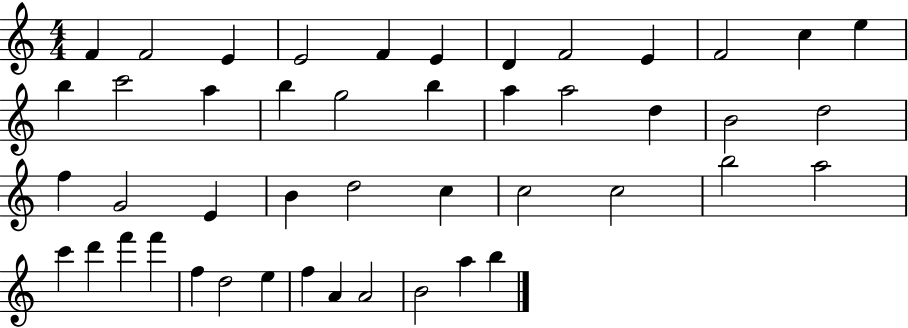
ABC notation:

X:1
T:
M:4/4
L:1/8
K:C
F2 F4 E2 | E4 F2 E2 | D2 F4 E2 | F4 c2 e2 |
b2 c'4 a2 | b2 g4 b2 | a2 a4 d2 | B4 d4 |
f2 G4 E2 | B2 d4 c2 | c4 c4 | b4 a4 |
c'2 d'2 f'2 f'2 | f2 d4 e2 | f2 A2 A4 | B4 a2 b2 |]